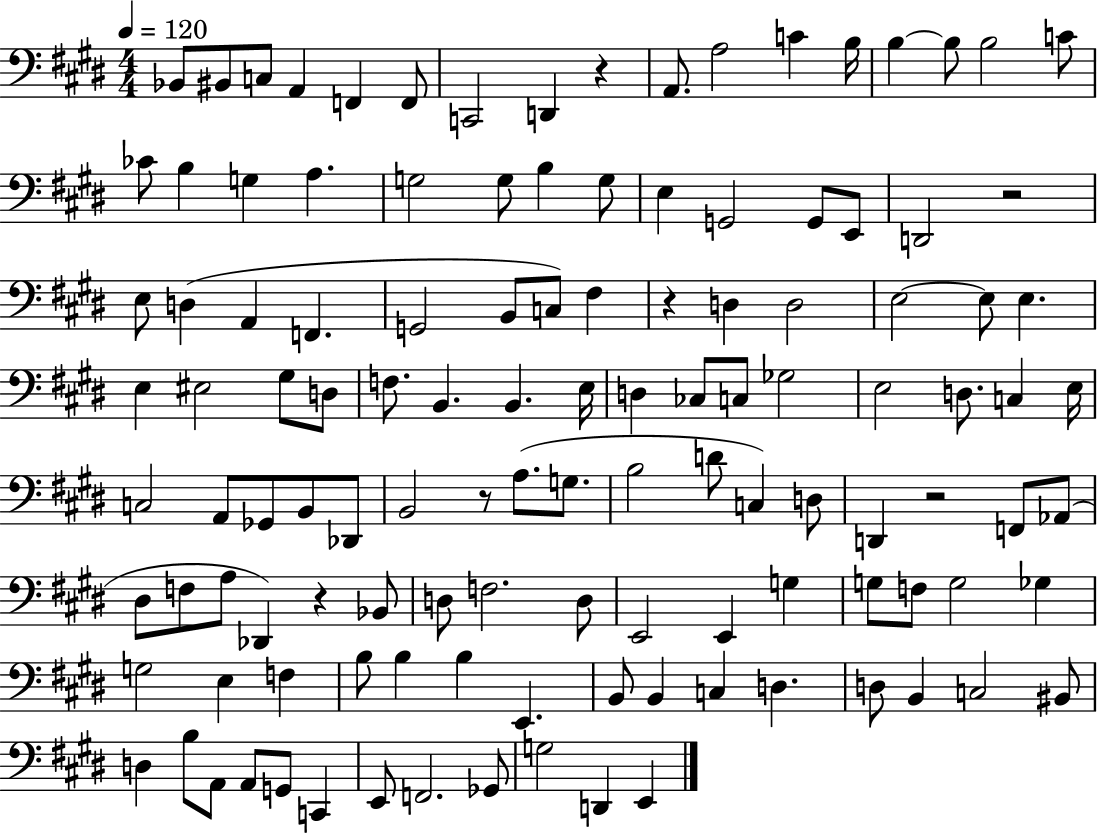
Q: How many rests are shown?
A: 6